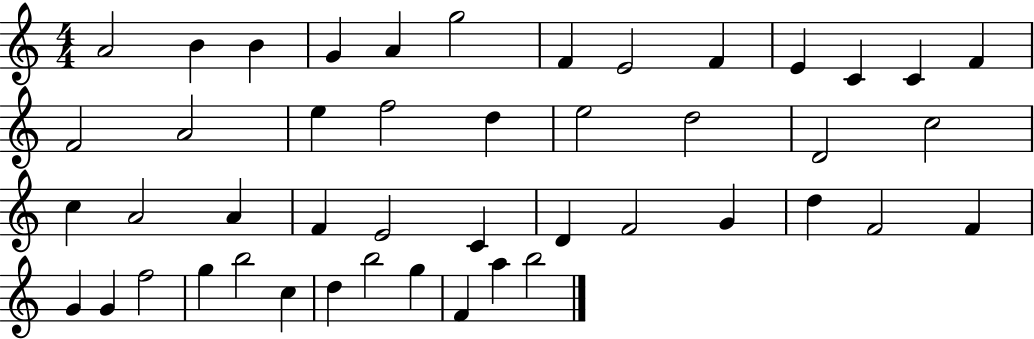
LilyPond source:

{
  \clef treble
  \numericTimeSignature
  \time 4/4
  \key c \major
  a'2 b'4 b'4 | g'4 a'4 g''2 | f'4 e'2 f'4 | e'4 c'4 c'4 f'4 | \break f'2 a'2 | e''4 f''2 d''4 | e''2 d''2 | d'2 c''2 | \break c''4 a'2 a'4 | f'4 e'2 c'4 | d'4 f'2 g'4 | d''4 f'2 f'4 | \break g'4 g'4 f''2 | g''4 b''2 c''4 | d''4 b''2 g''4 | f'4 a''4 b''2 | \break \bar "|."
}